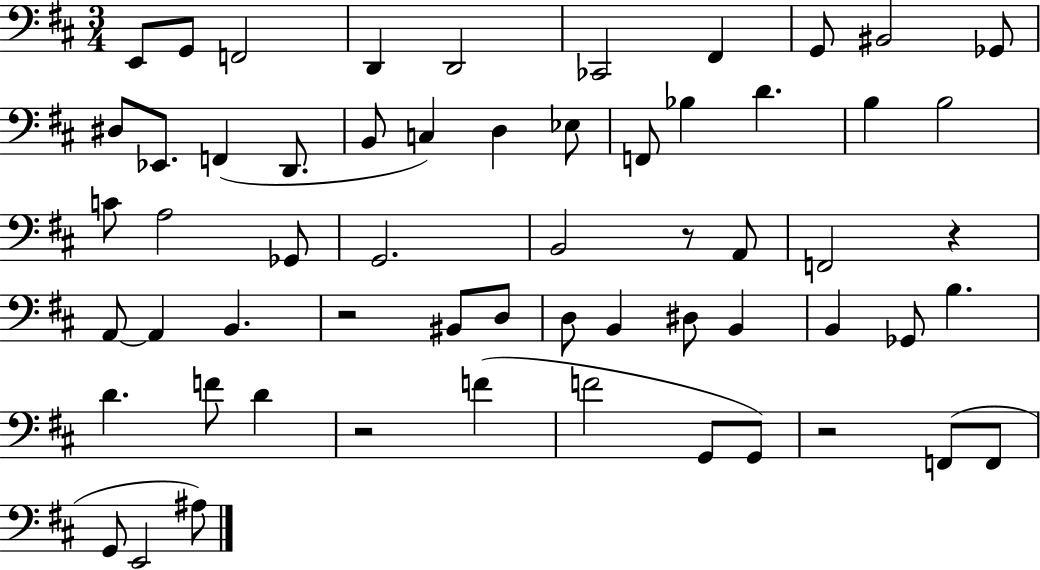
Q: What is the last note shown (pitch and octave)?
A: A#3